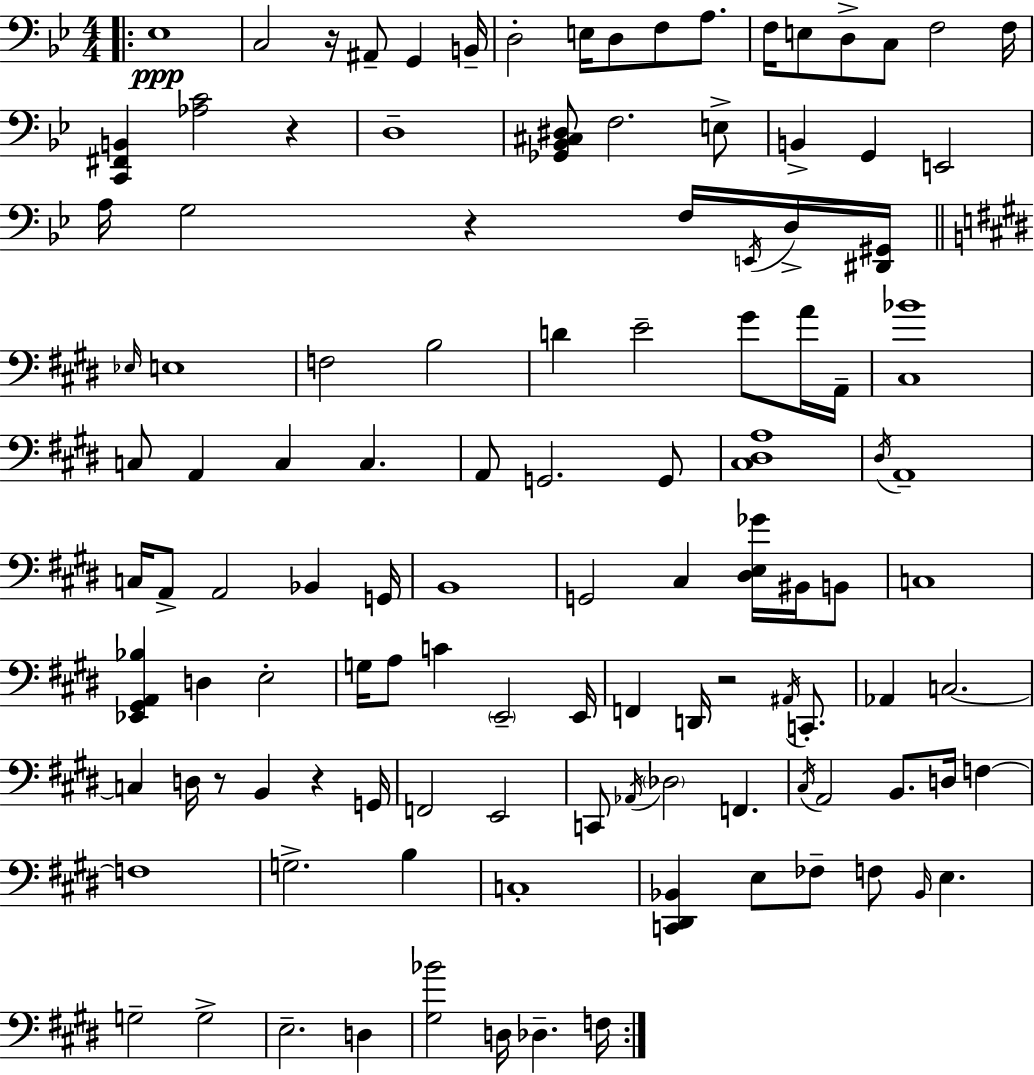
Eb3/w C3/h R/s A#2/e G2/q B2/s D3/h E3/s D3/e F3/e A3/e. F3/s E3/e D3/e C3/e F3/h F3/s [C2,F#2,B2]/q [Ab3,C4]/h R/q D3/w [Gb2,Bb2,C#3,D#3]/e F3/h. E3/e B2/q G2/q E2/h A3/s G3/h R/q F3/s {E2/s} D3/s [D#2,G#2]/s {Eb3/s} E3/w F3/h B3/h D4/q E4/h G#4/e A4/s A2/s [C#3,Bb4]/w C3/e A2/q C3/q C3/q. A2/e G2/h. G2/e [C#3,D#3,A3]/w {D#3/s} A2/w C3/s A2/e A2/h Bb2/q G2/s B2/w G2/h C#3/q [D#3,E3,Gb4]/s B#2/s B2/e C3/w [Eb2,G#2,A2,Bb3]/q D3/q E3/h G3/s A3/e C4/q E2/h E2/s F2/q D2/s R/h {A#2/s} C2/e. Ab2/q C3/h. C3/q D3/s R/e B2/q R/q G2/s F2/h E2/h C2/e {Ab2/s} Db3/h F2/q. {C#3/s} A2/h B2/e. D3/s F3/q F3/w G3/h. B3/q C3/w [C2,D#2,Bb2]/q E3/e Fb3/e F3/e {Bb2/s} E3/q. G3/h G3/h E3/h. D3/q [G#3,Bb4]/h D3/s Db3/q. F3/s